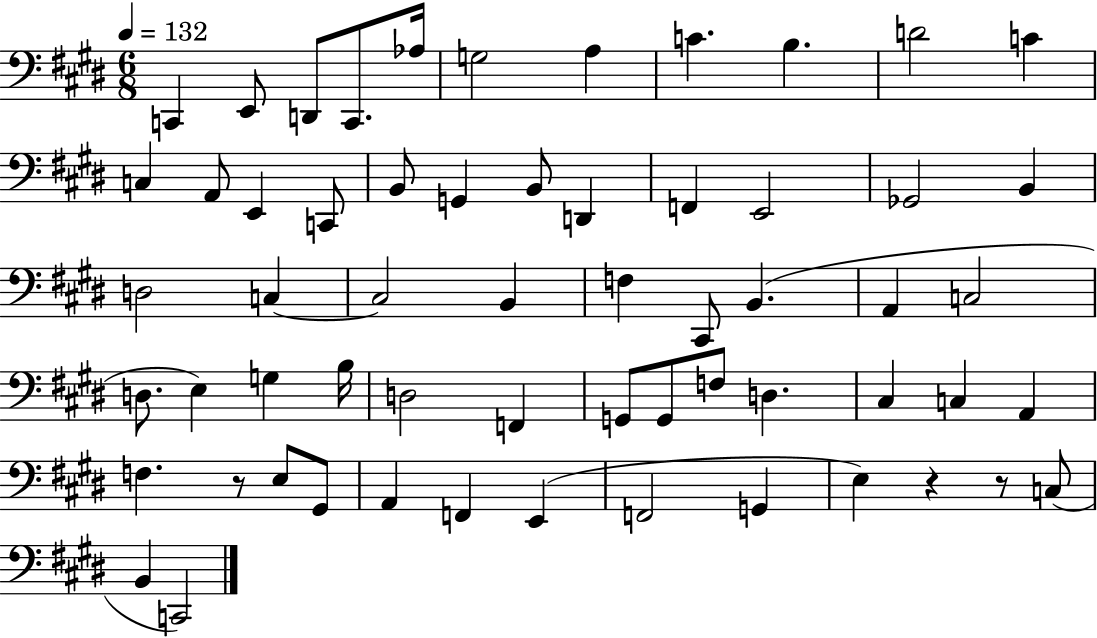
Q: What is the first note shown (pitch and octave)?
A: C2